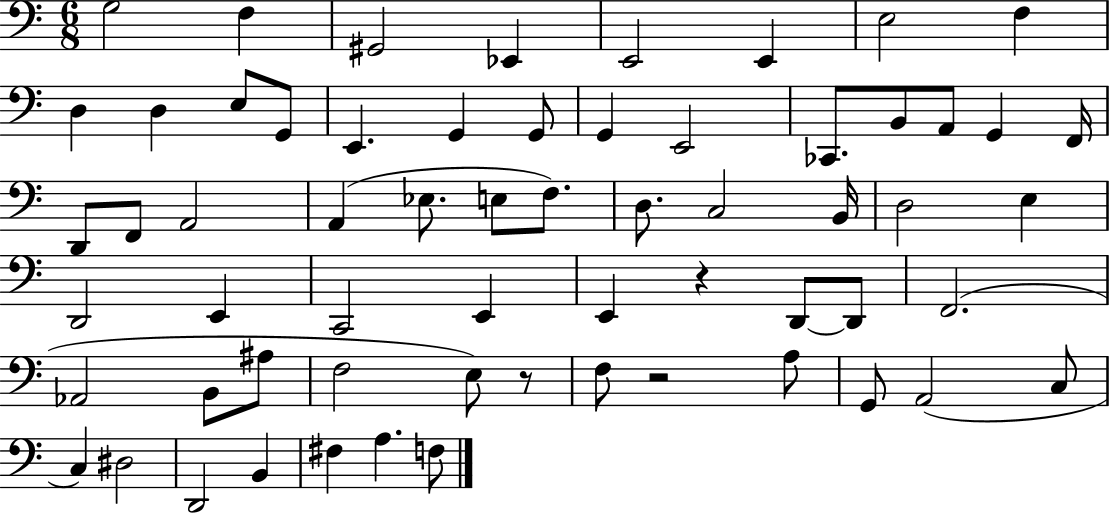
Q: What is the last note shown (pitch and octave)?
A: F3